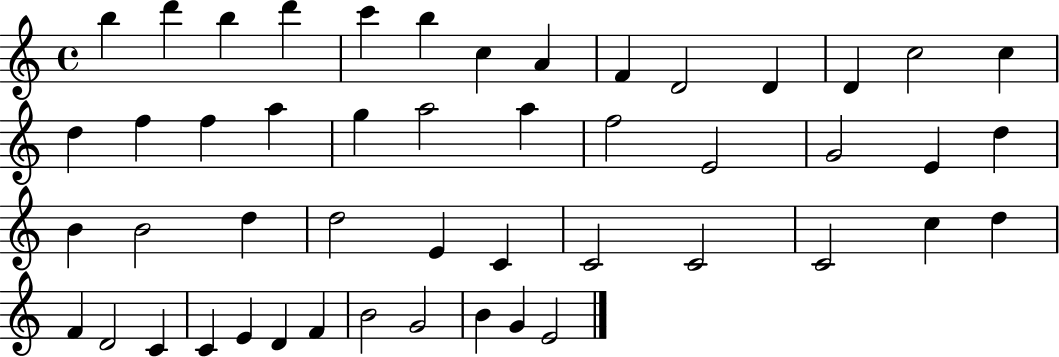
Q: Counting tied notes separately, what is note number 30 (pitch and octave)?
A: D5